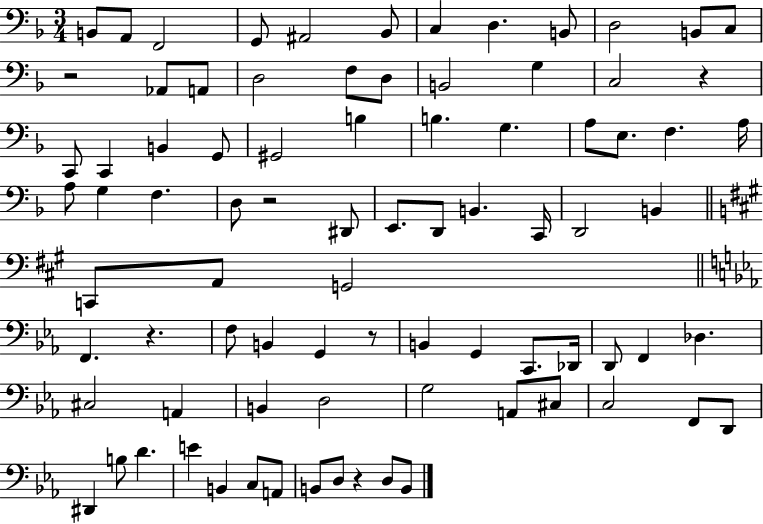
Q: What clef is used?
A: bass